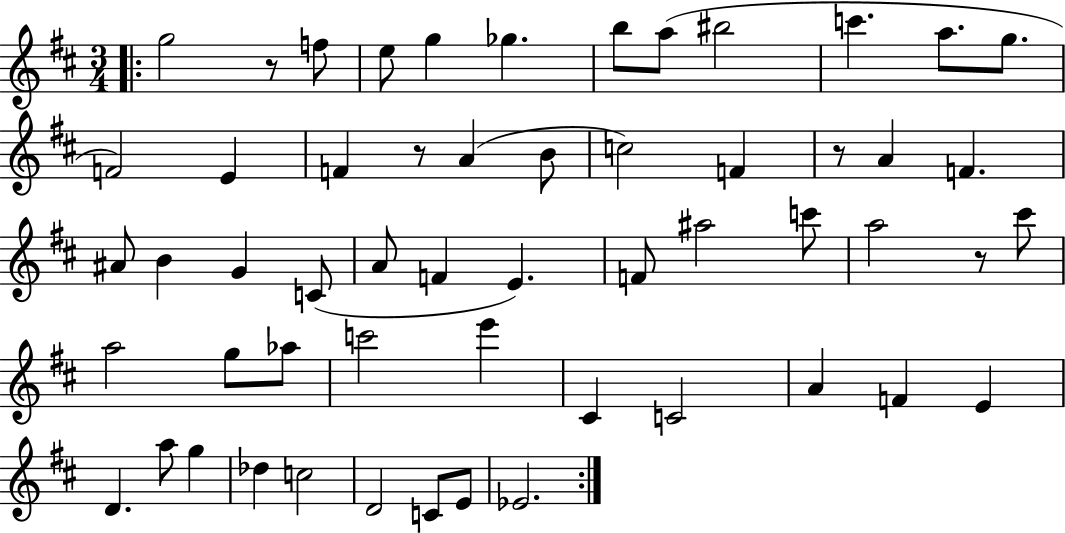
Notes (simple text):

G5/h R/e F5/e E5/e G5/q Gb5/q. B5/e A5/e B#5/h C6/q. A5/e. G5/e. F4/h E4/q F4/q R/e A4/q B4/e C5/h F4/q R/e A4/q F4/q. A#4/e B4/q G4/q C4/e A4/e F4/q E4/q. F4/e A#5/h C6/e A5/h R/e C#6/e A5/h G5/e Ab5/e C6/h E6/q C#4/q C4/h A4/q F4/q E4/q D4/q. A5/e G5/q Db5/q C5/h D4/h C4/e E4/e Eb4/h.